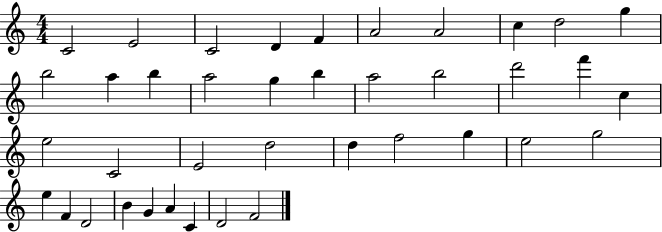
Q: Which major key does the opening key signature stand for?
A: C major